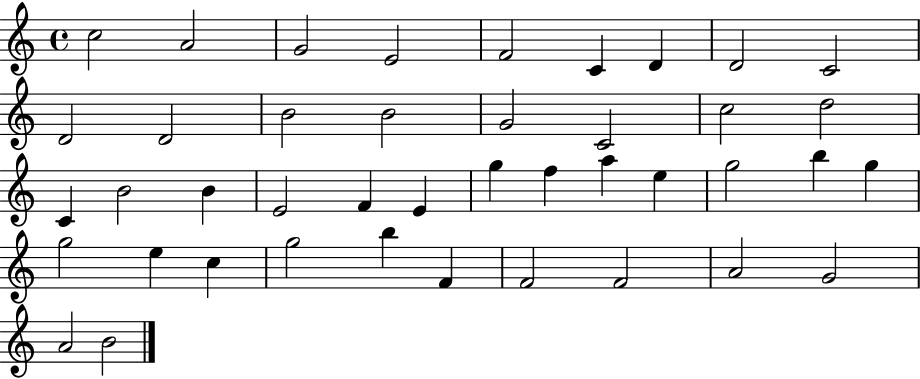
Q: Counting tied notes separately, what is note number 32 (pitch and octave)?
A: E5